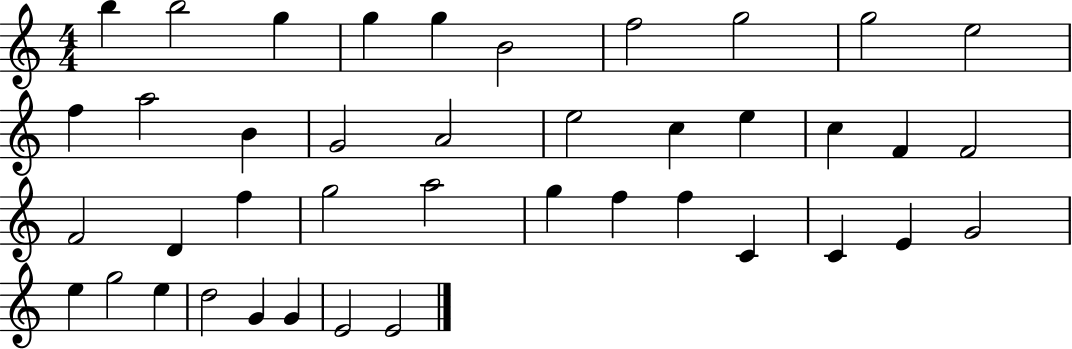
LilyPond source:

{
  \clef treble
  \numericTimeSignature
  \time 4/4
  \key c \major
  b''4 b''2 g''4 | g''4 g''4 b'2 | f''2 g''2 | g''2 e''2 | \break f''4 a''2 b'4 | g'2 a'2 | e''2 c''4 e''4 | c''4 f'4 f'2 | \break f'2 d'4 f''4 | g''2 a''2 | g''4 f''4 f''4 c'4 | c'4 e'4 g'2 | \break e''4 g''2 e''4 | d''2 g'4 g'4 | e'2 e'2 | \bar "|."
}